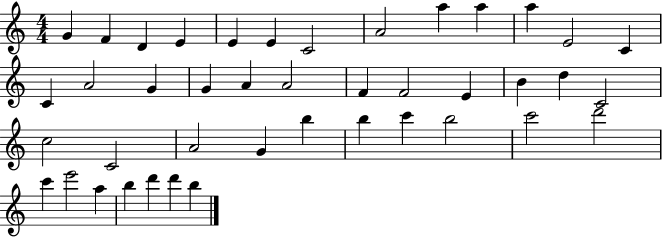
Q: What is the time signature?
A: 4/4